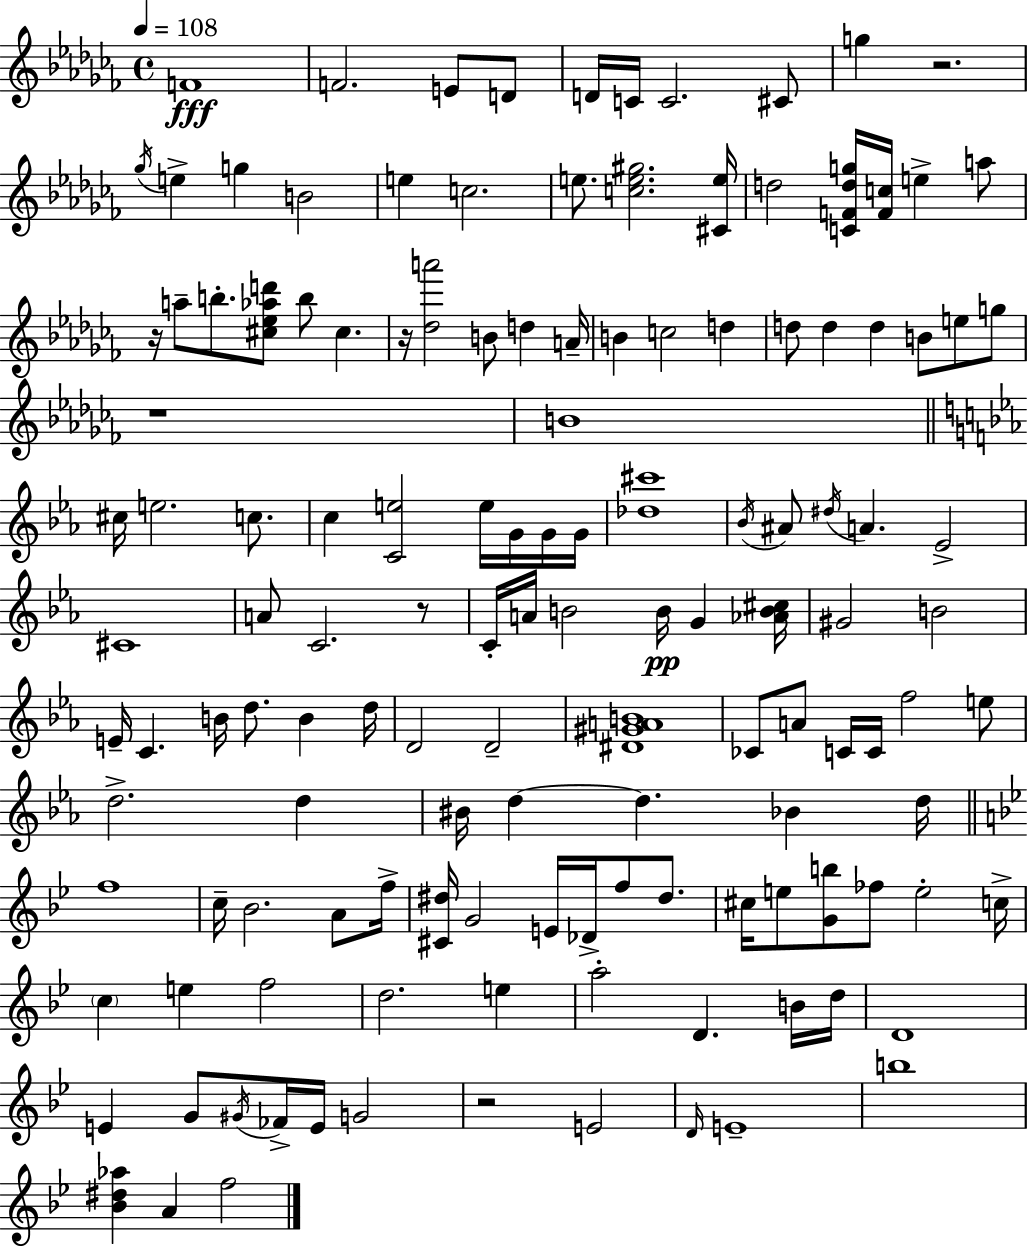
F4/w F4/h. E4/e D4/e D4/s C4/s C4/h. C#4/e G5/q R/h. {Gb5/s} E5/q G5/q B4/h E5/q C5/h. E5/e. [C5,E5,G#5]/h. [C#4,E5]/s D5/h [C4,F4,D5,G5]/s [F4,C5]/s E5/q A5/e R/s A5/e B5/e. [C#5,Eb5,Ab5,D6]/e B5/e C#5/q. R/s [Db5,A6]/h B4/e D5/q A4/s B4/q C5/h D5/q D5/e D5/q D5/q B4/e E5/e G5/e R/w B4/w C#5/s E5/h. C5/e. C5/q [C4,E5]/h E5/s G4/s G4/s G4/s [Db5,C#6]/w {Bb4/s} A#4/e {D#5/s} A4/q. Eb4/h C#4/w A4/e C4/h. R/e C4/s A4/s B4/h B4/s G4/q [Ab4,B4,C#5]/s G#4/h B4/h E4/s C4/q. B4/s D5/e. B4/q D5/s D4/h D4/h [D#4,G#4,A4,B4]/w Cb4/e A4/e C4/s C4/s F5/h E5/e D5/h. D5/q B#4/s D5/q D5/q. Bb4/q D5/s F5/w C5/s Bb4/h. A4/e F5/s [C#4,D#5]/s G4/h E4/s Db4/s F5/e D#5/e. C#5/s E5/e [G4,B5]/e Fb5/e E5/h C5/s C5/q E5/q F5/h D5/h. E5/q A5/h D4/q. B4/s D5/s D4/w E4/q G4/e {G#4/s} Fb4/s E4/s G4/h R/h E4/h {D4/s} E4/w B5/w [Bb4,D#5,Ab5]/q A4/q F5/h